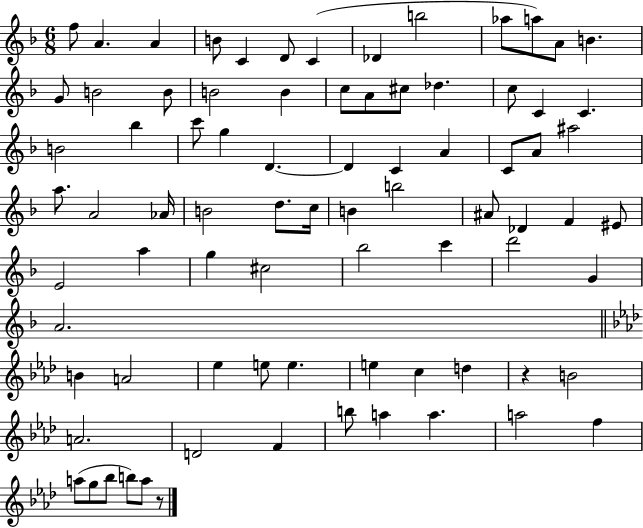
{
  \clef treble
  \numericTimeSignature
  \time 6/8
  \key f \major
  f''8 a'4. a'4 | b'8 c'4 d'8 c'4( | des'4 b''2 | aes''8 a''8) a'8 b'4. | \break g'8 b'2 b'8 | b'2 b'4 | c''8 a'8 cis''8 des''4. | c''8 c'4 c'4. | \break b'2 bes''4 | c'''8 g''4 d'4.~ | d'4 c'4 a'4 | c'8 a'8 ais''2 | \break a''8. a'2 aes'16 | b'2 d''8. c''16 | b'4 b''2 | ais'8 des'4 f'4 eis'8 | \break e'2 a''4 | g''4 cis''2 | bes''2 c'''4 | d'''2 g'4 | \break a'2. | \bar "||" \break \key aes \major b'4 a'2 | ees''4 e''8 e''4. | e''4 c''4 d''4 | r4 b'2 | \break a'2. | d'2 f'4 | b''8 a''4 a''4. | a''2 f''4 | \break a''8( g''8 bes''8 b''8) a''8 r8 | \bar "|."
}